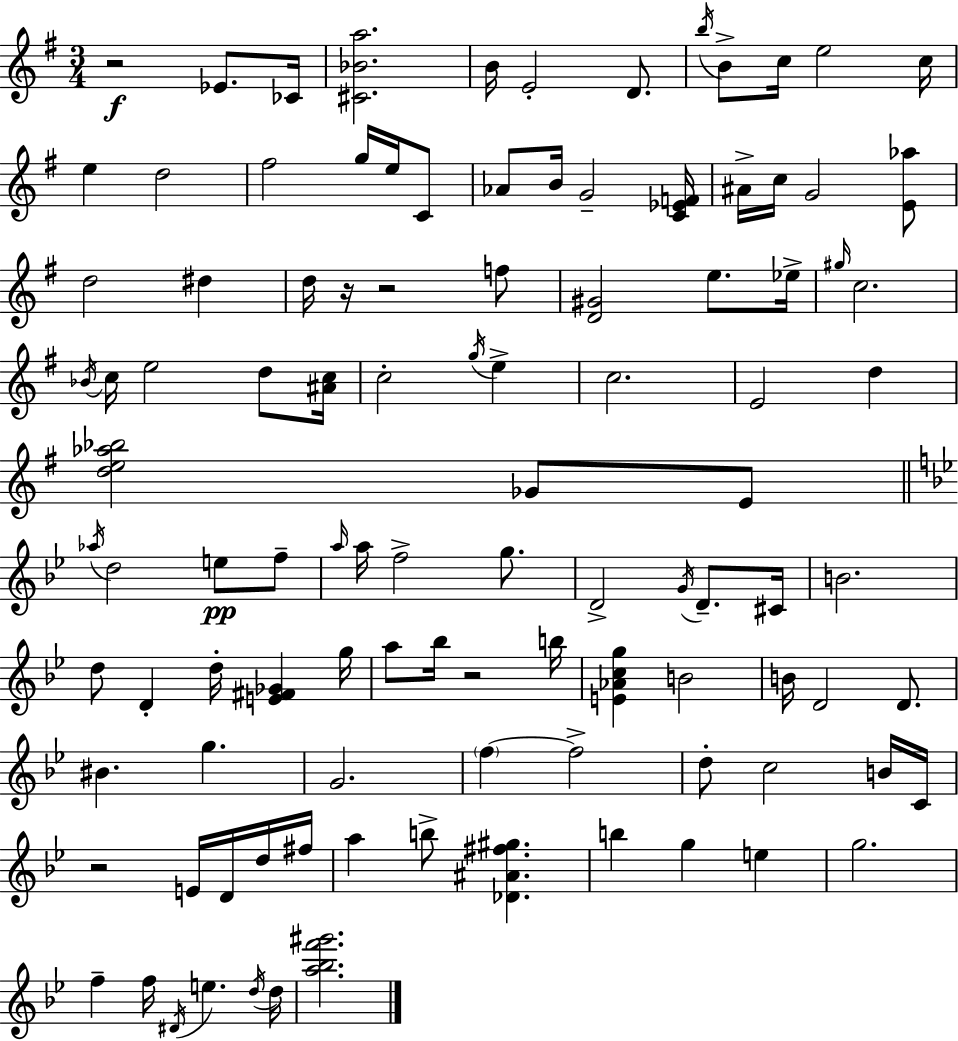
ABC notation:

X:1
T:
M:3/4
L:1/8
K:G
!f!z4 _E3/2 _C/2 | [^C_Ba]6 | B/2 .E4 D3/2 | {/b/2} !accent!B c/2 e4 c/2 |
e2 d4 | f4 g/2 e/2 C | _A B/2 !tenuto!G4 [C_E=F]/2 | !accent!^A/2 c/2 G4 [E_a] |
d4 ^d2 | d/2 z/2 z4 =f | [D^G]4 e3/2 !accent!_e/2 | {^g/2} c6 |
{/_B/2} c/2 e4 d [^Ac]/2 | .c4 {/g/2} !accent!e2 | c6 | E4 d2 |
[de_a_b]4 _G E ||
K:Bb
{/_a/2} d4 !pp!=e !tenuto!f | {a/2} a/2 !accent!f4 g3/2 | !accent!D4 {/G/2} !tenuto!D3/2 ^C/2 | =B6 |
d .D2 .d/2 [=E^F_G]2 =g/2 | a b/2 z4 =b/2 | [=E_Acg]2 =B4 | =B/2 D4 D3/2 |
^B3 g3 | G6 | f2- !accent!f4 | .d c4 =B/2 C/2 |
z4 =E/2 D/2 d/2 ^f/2 | a2 !accent!=b [_D^A^f^g]3 | =b2 g2 =e2 | g6 |
!tenuto!f2 f/2 {/^D/2} =e3 {/=d/2} =d/2 | [abf'^g']6 |]